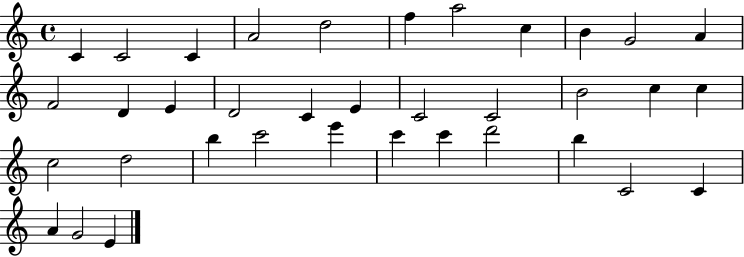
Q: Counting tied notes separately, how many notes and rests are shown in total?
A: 36